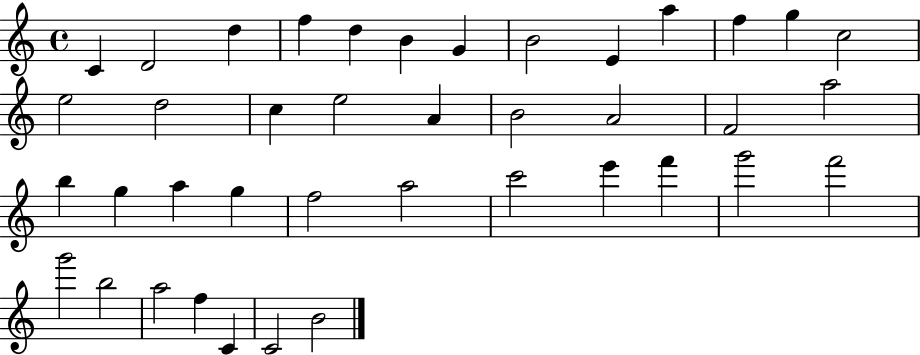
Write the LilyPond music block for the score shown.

{
  \clef treble
  \time 4/4
  \defaultTimeSignature
  \key c \major
  c'4 d'2 d''4 | f''4 d''4 b'4 g'4 | b'2 e'4 a''4 | f''4 g''4 c''2 | \break e''2 d''2 | c''4 e''2 a'4 | b'2 a'2 | f'2 a''2 | \break b''4 g''4 a''4 g''4 | f''2 a''2 | c'''2 e'''4 f'''4 | g'''2 f'''2 | \break g'''2 b''2 | a''2 f''4 c'4 | c'2 b'2 | \bar "|."
}